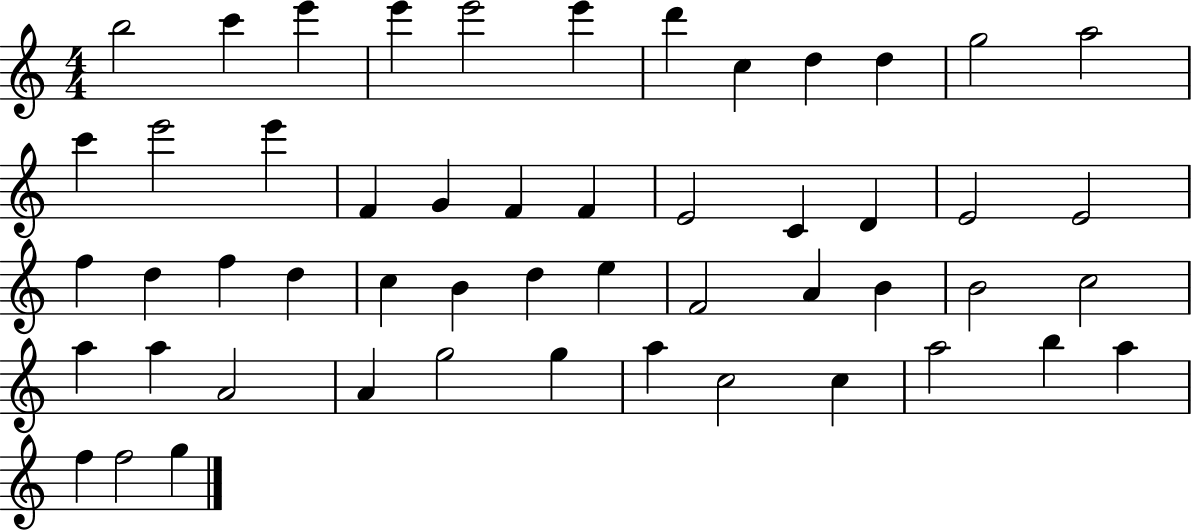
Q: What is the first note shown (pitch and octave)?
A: B5